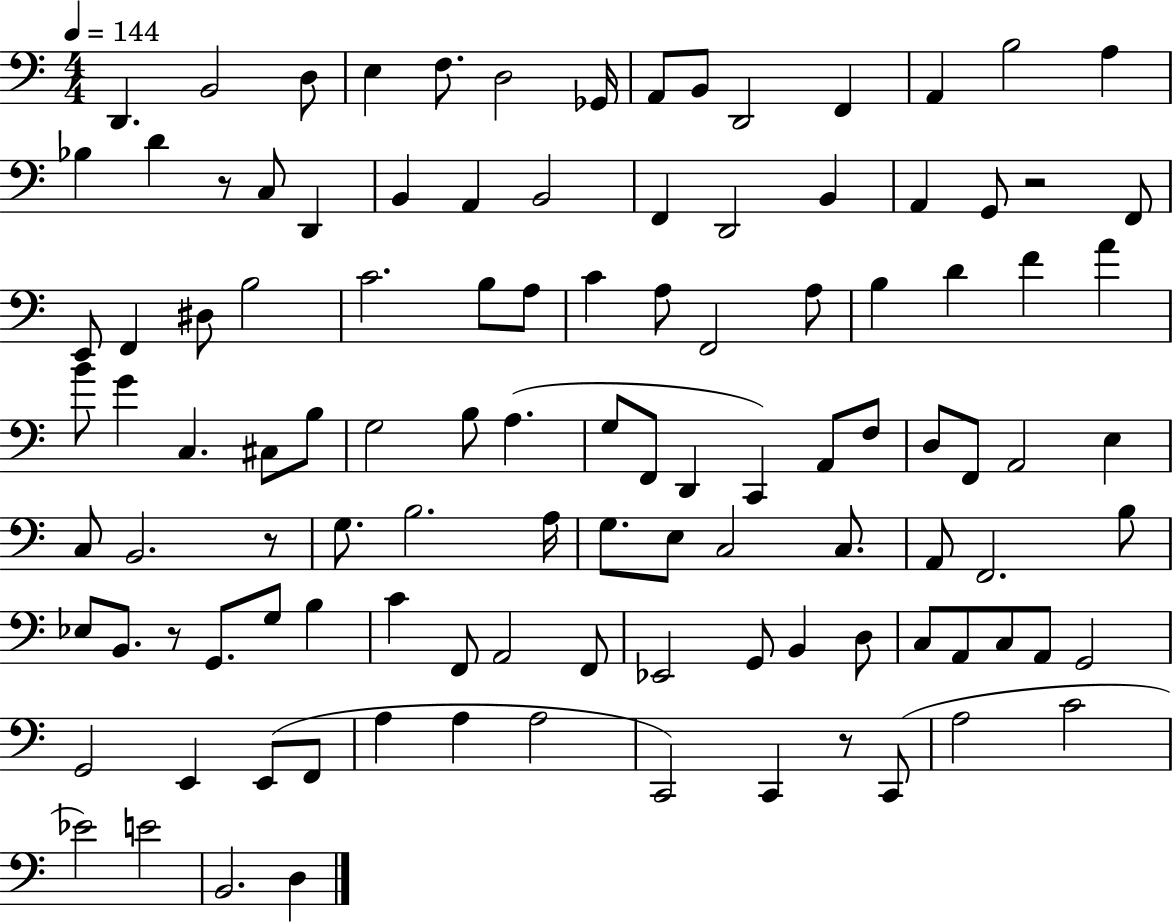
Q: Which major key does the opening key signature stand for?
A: C major